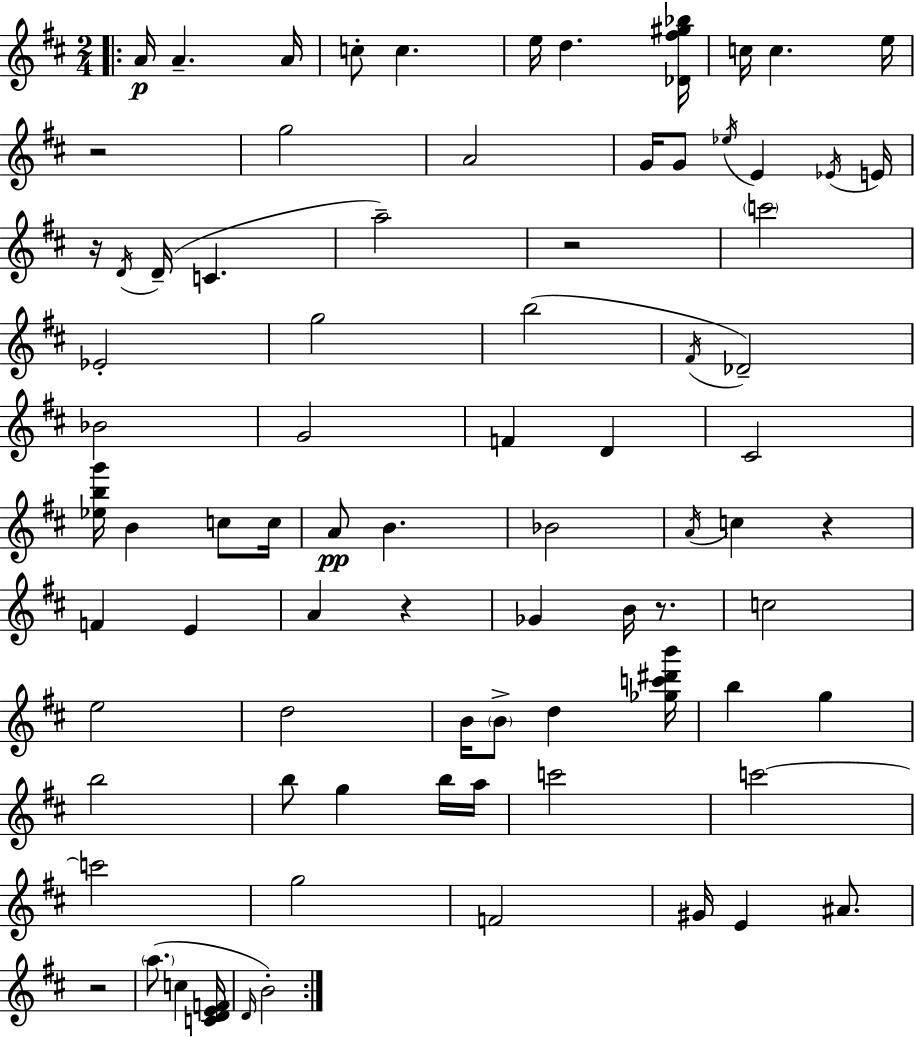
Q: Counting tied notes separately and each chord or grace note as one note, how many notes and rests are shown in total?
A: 82